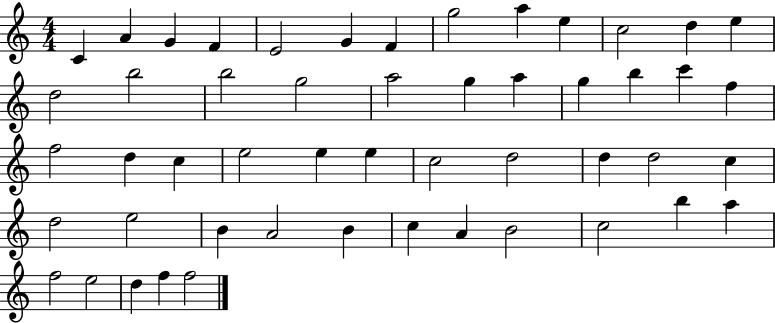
{
  \clef treble
  \numericTimeSignature
  \time 4/4
  \key c \major
  c'4 a'4 g'4 f'4 | e'2 g'4 f'4 | g''2 a''4 e''4 | c''2 d''4 e''4 | \break d''2 b''2 | b''2 g''2 | a''2 g''4 a''4 | g''4 b''4 c'''4 f''4 | \break f''2 d''4 c''4 | e''2 e''4 e''4 | c''2 d''2 | d''4 d''2 c''4 | \break d''2 e''2 | b'4 a'2 b'4 | c''4 a'4 b'2 | c''2 b''4 a''4 | \break f''2 e''2 | d''4 f''4 f''2 | \bar "|."
}